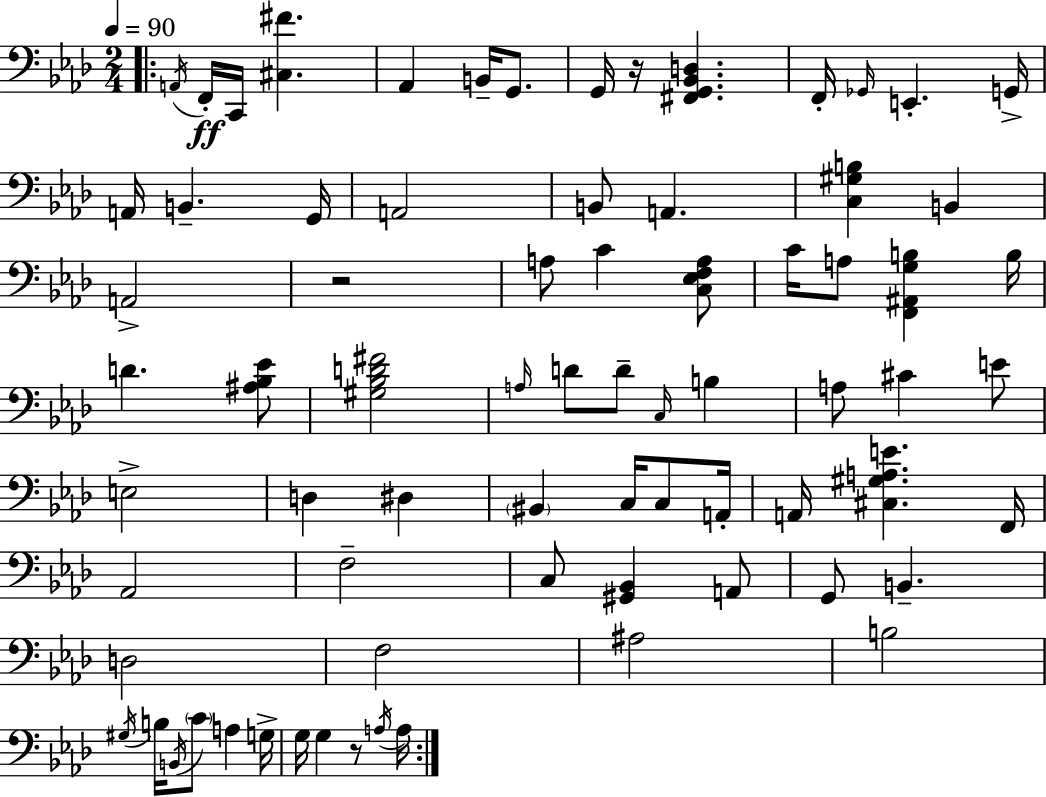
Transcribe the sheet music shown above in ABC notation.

X:1
T:
M:2/4
L:1/8
Q:1/4=90
K:Fm clef=bass
|: {/=A,,/2} !ff!.F,,/2 C,,/2 [^C,^F]3 | A,,2 !tenuto!=B,,/2 G,,3/2 | G,,/2 z/2 [^F,,G,,B,,=D,]3 | .F,,/2 {_G,,/2} .=E,,3 !accent!=G,,/2 |
=A,,/2 !tenuto!=B,,3 G,,/2 | =A,,4 | =B,, =A,,3 | [C,^G,=B,]2 =B,,2 |
!accent!=A,,4 | z4 | =A, C2 [C,E,F,=A,] | C/2 =A, [F,,^A,,G,=B,]2 =B,/2 |
=D3 [^A,B,E] | [^G,B,=D^F]4 | {=A,/2} =D !tenuto!=D {C,/2} =B,2 | =A, ^C2 =E |
!accent!=E,4 | =D,2 ^D,2 | ^B,,2 C,/2 C, .=A,,/2 | =A,,/2 [^C,^G,=A,=E]3 F,,/2 |
A,,4 | !tenuto!F,4 | C, [^G,,B,,]2 =A,, | G,, !tenuto!=B,,3 |
=D,4 | F,4 | ^A,4 | =B,4 |
{/^G,/2} =B,/2 {/=B,,/2} C =A,2 !accent!=G,/2 | G,/2 G,2 z {/=A,/2} =A,/2 :|